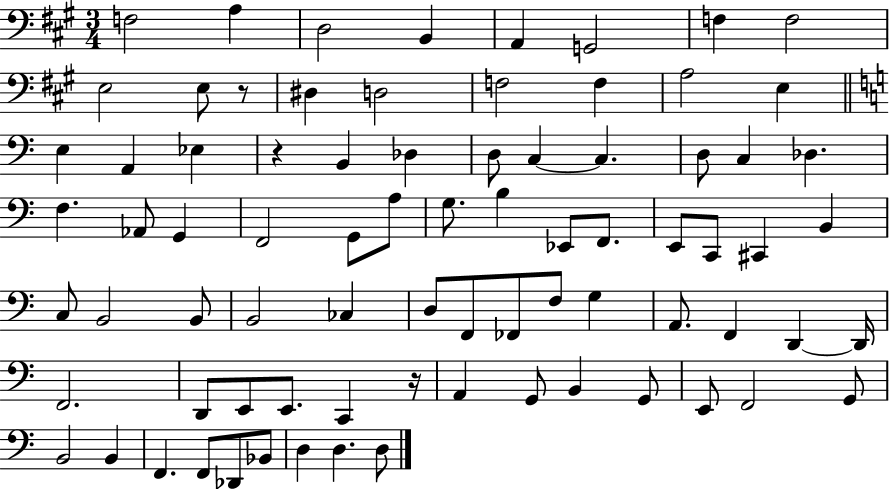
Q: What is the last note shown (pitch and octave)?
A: D3